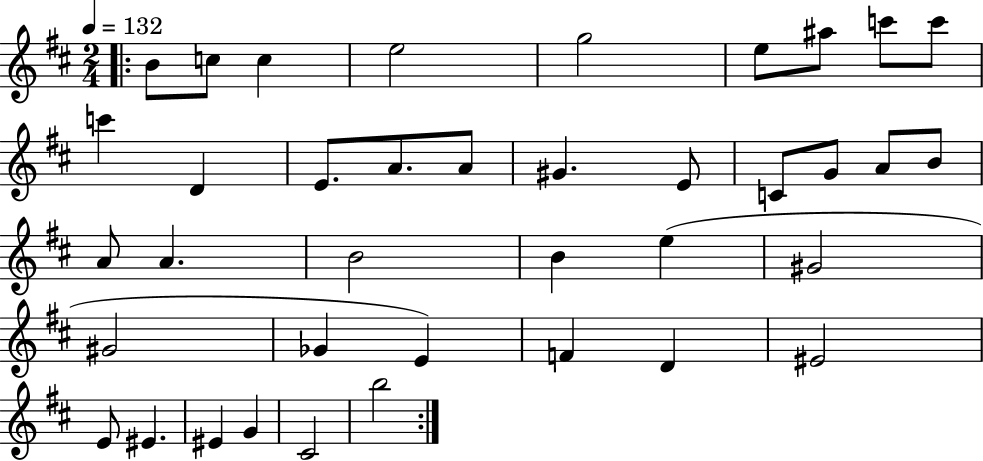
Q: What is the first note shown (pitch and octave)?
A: B4